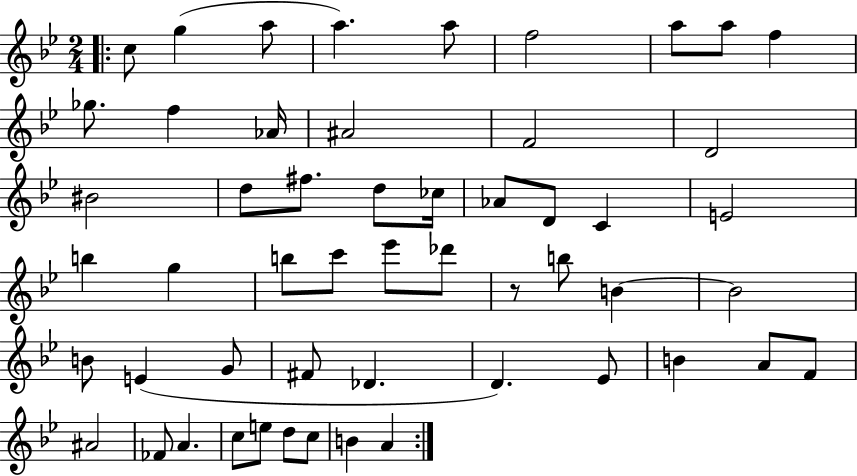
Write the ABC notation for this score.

X:1
T:
M:2/4
L:1/8
K:Bb
|: c (g2 a | a3) a | f4 | a a f2 |
_g3/2 f2 _A/2 | ^A4 | F4 | D4 |
^B4 | d ^f3/2 d _c/2 | _A D C2 | =E4 |
=b2 g2 | =b c' e' _d' | z =b =B2- | =B4 |
=B (=E2 G | ^F _D3 | D3) E | =B2 A F |
^A4 | _F A3 | c =e d c | =B2 A2 :|